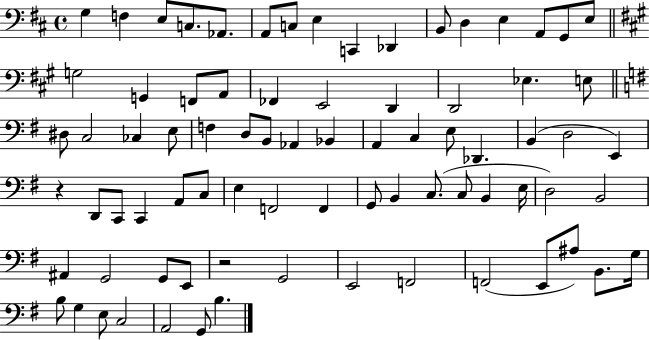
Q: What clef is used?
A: bass